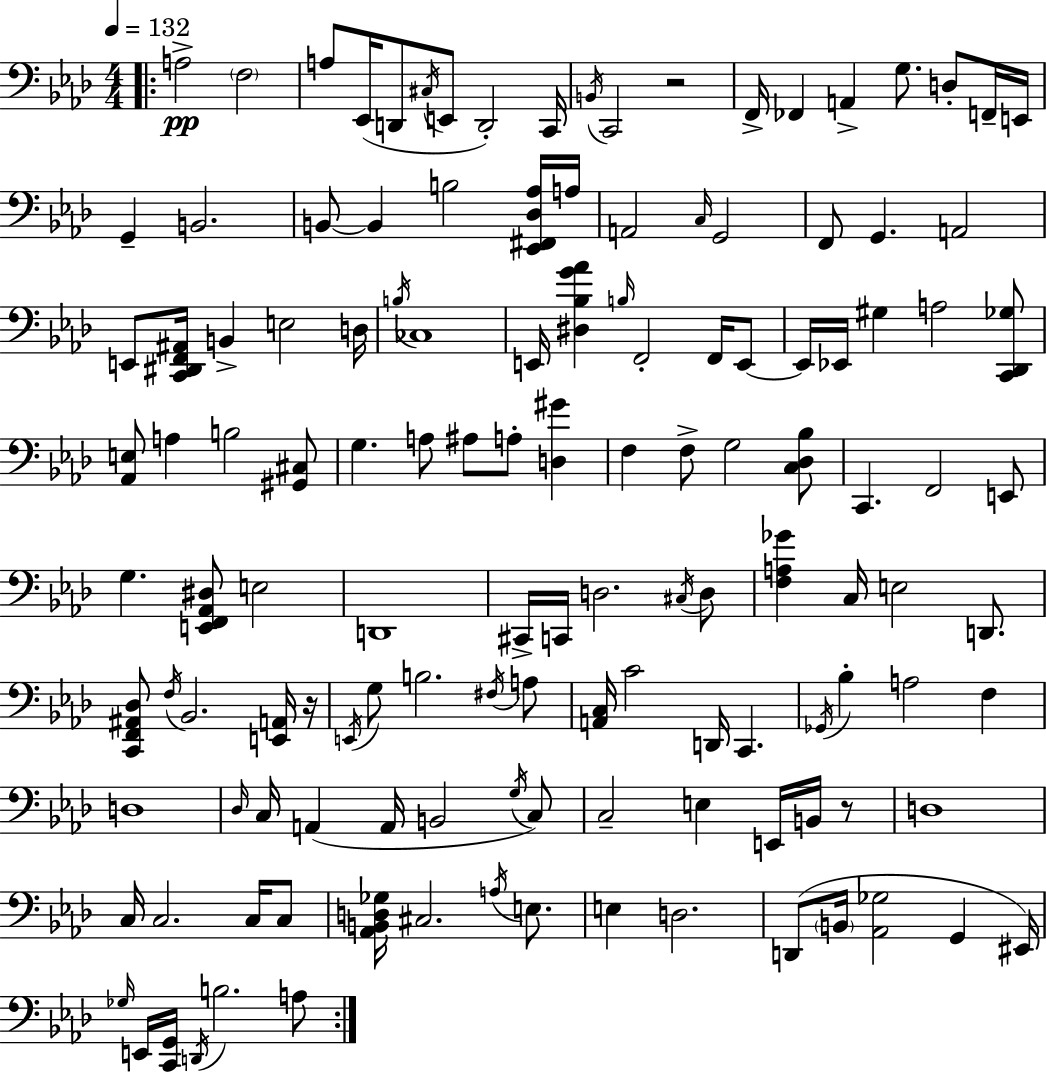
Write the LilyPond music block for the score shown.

{
  \clef bass
  \numericTimeSignature
  \time 4/4
  \key f \minor
  \tempo 4 = 132
  \repeat volta 2 { \bar ".|:" a2->\pp \parenthesize f2 | a8 ees,16( d,8 \acciaccatura { cis16 } e,8 d,2-.) c,16 | \acciaccatura { b,16 } c,2 r2 | f,16-> fes,4 a,4-> g8. d8-. f,16-- e,16 | \break g,4-- b,2. | b,8~ b,4 b2 <ees, fis, des aes>16 a16 | a,2 \grace { c16 } g,2 | f,8 g,4. a,2 | \break e,8 <c, dis, f, ais,>16 b,4-> e2 d16 | \acciaccatura { b16 } ces1 | e,16 <dis bes g' aes'>4 \grace { b16 } f,2-. f,16 e,8~ | e,16 ees,16 gis4 a2 <c, des, ges>8 | \break <aes, e>8 a4 b2 <gis, cis>8 | g4. a8 ais8 a8-. <d gis'>4 | f4 f8-> g2 <c des bes>8 | c,4. f,2 e,8 | \break g4. <e, f, aes, dis>8 e2 | d,1 | cis,16-> c,16 d2. \acciaccatura { cis16 } d8 | <f a ges'>4 c16 e2 d,8. | \break <c, f, ais, des>8 \acciaccatura { f16 } bes,2. <e, a,>16 r16 | \acciaccatura { e,16 } g8 b2. \acciaccatura { fis16 } a8 | <a, c>16 c'2 d,16 c,4. | \acciaccatura { ges,16 } bes4-. a2 f4 | \break d1 | \grace { des16 } c16 a,4( a,16 b,2 \acciaccatura { g16 } c8) | c2-- e4 e,16 b,16 r8 | d1 | \break c16 c2. c16 c8 | <aes, b, d ges>16 cis2. \acciaccatura { a16 } e8. | e4 d2. | d,8( \parenthesize b,16 <aes, ges>2 g,4 eis,16) | \break \grace { ges16 } e,16 <c, g,>16 \acciaccatura { d,16 } b2. a8 | }
}